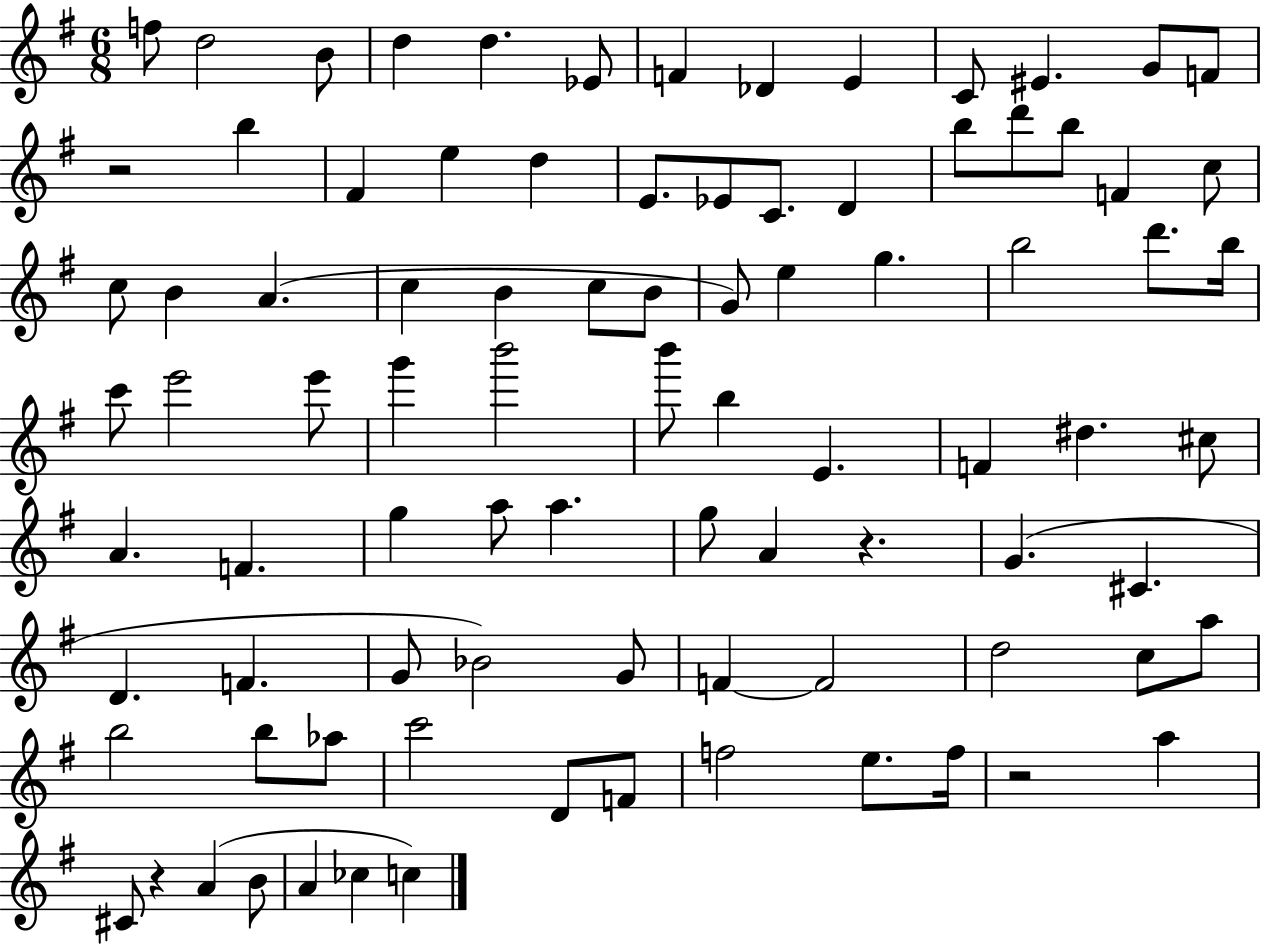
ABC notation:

X:1
T:
M:6/8
L:1/8
K:G
=f d4 B | d2 d3 _E | =F2 _D2 E2 | C ^E3 G =F |
z4 b2 | F2 e2 d2 | E3/2 _E C3/2 D2 | b d' b =F2 c |
c B2 (A3 | c2 B2 c B | G) e2 g3 | b4 d'3/2 b/2 |
c' e'4 e' | g'2 b'4 | b' b2 E3 | =F2 ^d3 ^c |
A3 =F3 | g2 a a3 | g A2 z3 | (G3 ^C3 |
D3 =F3 | G _B4) G | =F2- =F4 | d4 c a |
b4 b _a | c'4 D =F | =f4 e3/2 =f/2 | z4 a2 |
^C z2 (A2 B | A2 _c2 =c2) |]